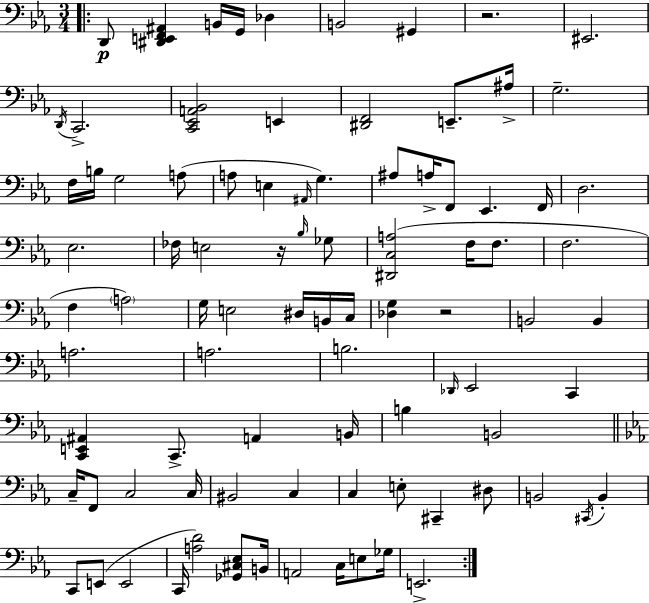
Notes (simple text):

D2/e [D#2,E2,F2,A#2]/q B2/s G2/s Db3/q B2/h G#2/q R/h. E#2/h. {D2/s} C2/h. [C2,Eb2,A2,Bb2]/h E2/q [D#2,F2]/h E2/e. A#3/s G3/h. F3/s B3/s G3/h A3/e A3/e E3/q {A#2/s} G3/q. A#3/e A3/s F2/e Eb2/q. F2/s D3/h. Eb3/h. Fb3/s E3/h R/s {Bb3/s} Gb3/e [D#2,C3,A3]/h F3/s F3/e. F3/h. F3/q A3/h G3/s E3/h D#3/s B2/s C3/s [Db3,G3]/q R/h B2/h B2/q A3/h. A3/h. B3/h. {Db2/s} Eb2/h C2/q [C2,E2,A#2]/q C2/e. A2/q B2/s B3/q B2/h C3/s F2/e C3/h C3/s B#2/h C3/q C3/q E3/e C#2/q D#3/e B2/h {C#2/s} B2/q C2/e E2/e E2/h C2/s [A3,D4]/h [Gb2,C#3,Eb3]/e B2/s A2/h C3/s E3/e Gb3/s E2/h.